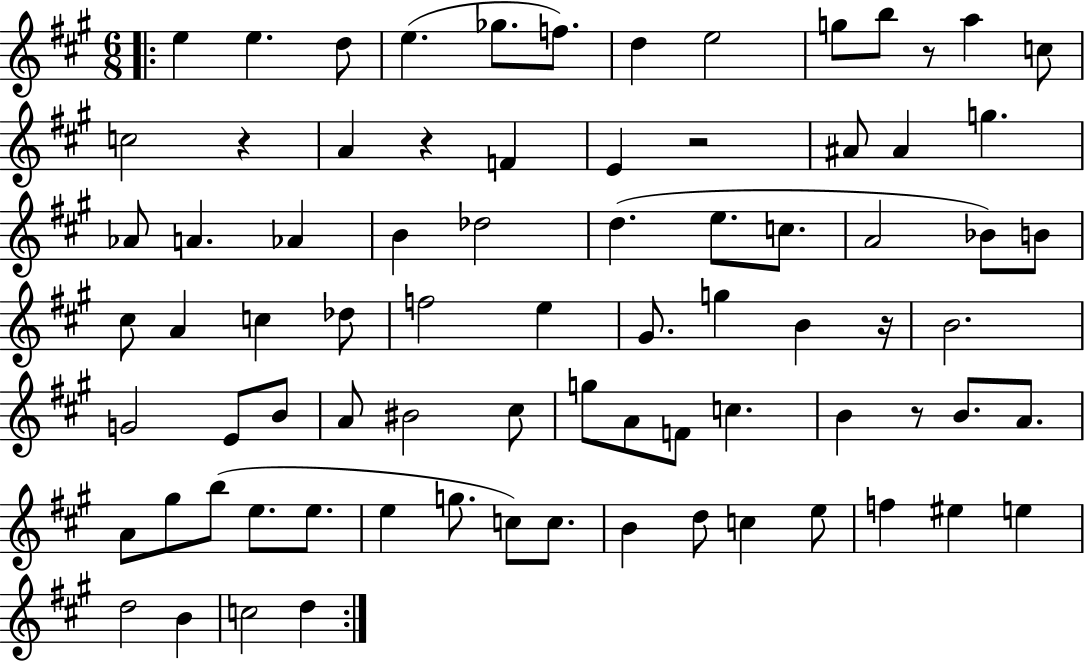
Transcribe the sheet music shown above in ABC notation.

X:1
T:
M:6/8
L:1/8
K:A
|: e2 e3 d | (e3 _g3/2 =f3/2) | d2 e4 | =g b z a2 =c |
=c4 z2 | A2 z2 =F2 | E2 z4 | ^A ^A2 =g3 |
_A =A3 _A2 | B2 _d4 | (d3 e3/2 =c3/2 | A4 _B) =B |
c A2 =c2 _d | =f4 e2 | G3/2 =g2 B2 z/2 | B6 |
=G4 E B | A ^B4 c | =g A =F =c3 | B2 z B3/2 A3/2 |
A g (b e3/2 e3/2 | e2 =g3/2 =c) =c3/2 | B2 d =c2 e | =f2 ^e2 =e2 |
d4 B2 | =c4 d2 :|